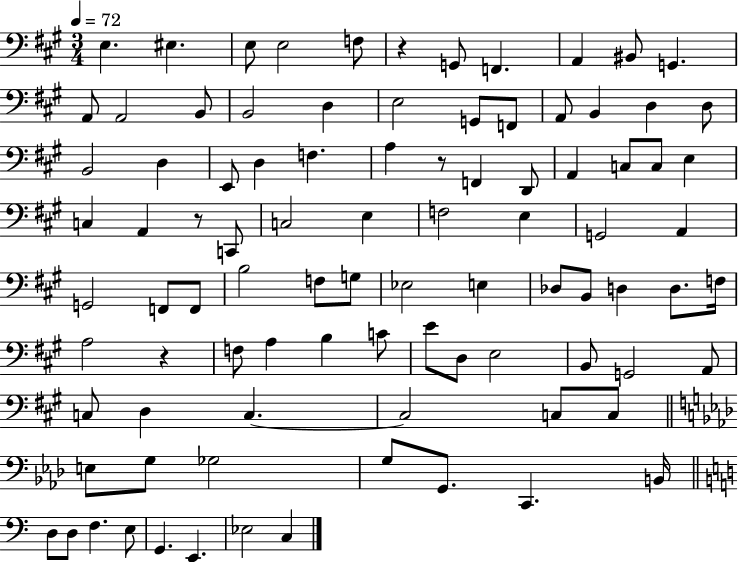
{
  \clef bass
  \numericTimeSignature
  \time 3/4
  \key a \major
  \tempo 4 = 72
  e4. eis4. | e8 e2 f8 | r4 g,8 f,4. | a,4 bis,8 g,4. | \break a,8 a,2 b,8 | b,2 d4 | e2 g,8 f,8 | a,8 b,4 d4 d8 | \break b,2 d4 | e,8 d4 f4. | a4 r8 f,4 d,8 | a,4 c8 c8 e4 | \break c4 a,4 r8 c,8 | c2 e4 | f2 e4 | g,2 a,4 | \break g,2 f,8 f,8 | b2 f8 g8 | ees2 e4 | des8 b,8 d4 d8. f16 | \break a2 r4 | f8 a4 b4 c'8 | e'8 d8 e2 | b,8 g,2 a,8 | \break c8 d4 c4.~ | c2 c8 c8 | \bar "||" \break \key f \minor e8 g8 ges2 | g8 g,8. c,4. b,16 | \bar "||" \break \key a \minor d8 d8 f4. e8 | g,4. e,4. | ees2 c4 | \bar "|."
}